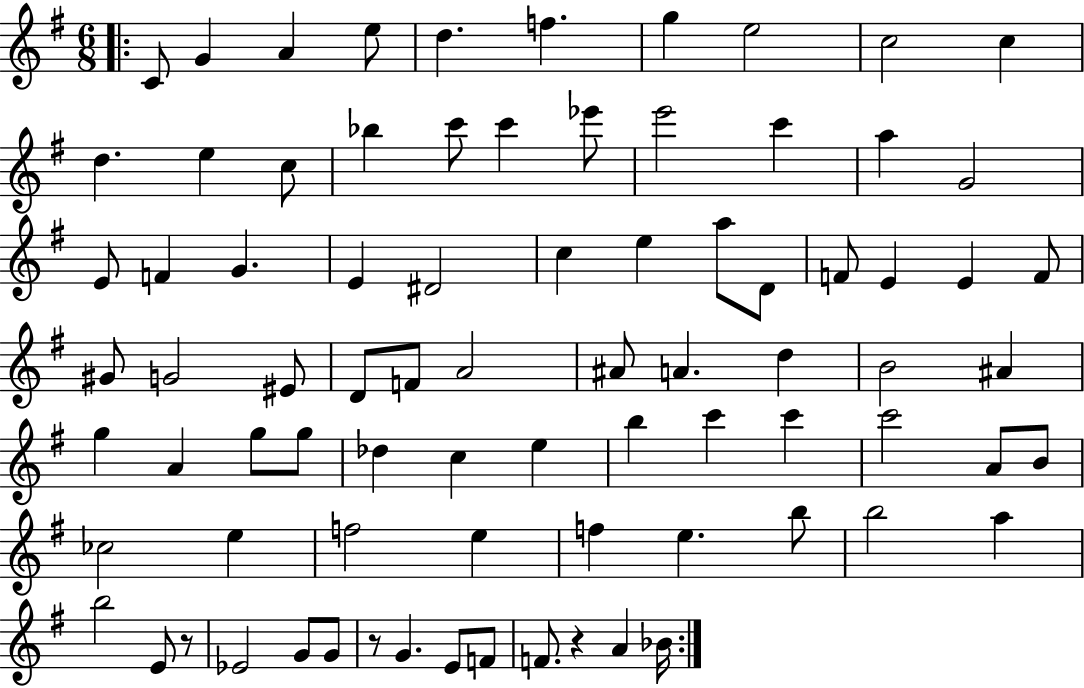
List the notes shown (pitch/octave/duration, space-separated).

C4/e G4/q A4/q E5/e D5/q. F5/q. G5/q E5/h C5/h C5/q D5/q. E5/q C5/e Bb5/q C6/e C6/q Eb6/e E6/h C6/q A5/q G4/h E4/e F4/q G4/q. E4/q D#4/h C5/q E5/q A5/e D4/e F4/e E4/q E4/q F4/e G#4/e G4/h E#4/e D4/e F4/e A4/h A#4/e A4/q. D5/q B4/h A#4/q G5/q A4/q G5/e G5/e Db5/q C5/q E5/q B5/q C6/q C6/q C6/h A4/e B4/e Cb5/h E5/q F5/h E5/q F5/q E5/q. B5/e B5/h A5/q B5/h E4/e R/e Eb4/h G4/e G4/e R/e G4/q. E4/e F4/e F4/e. R/q A4/q Bb4/s